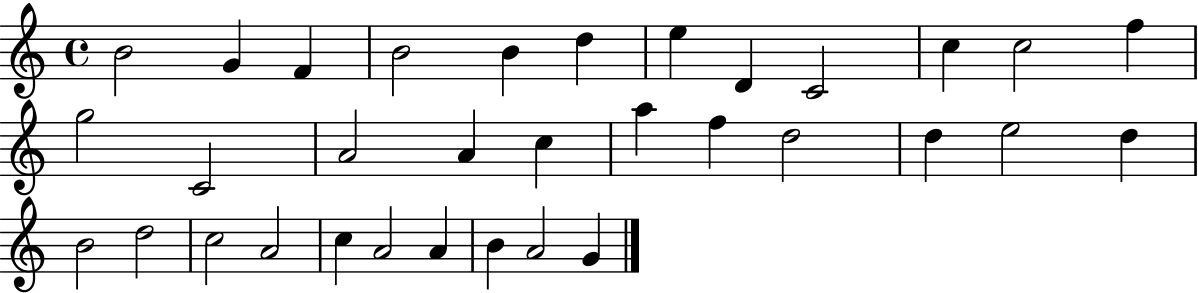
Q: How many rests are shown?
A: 0